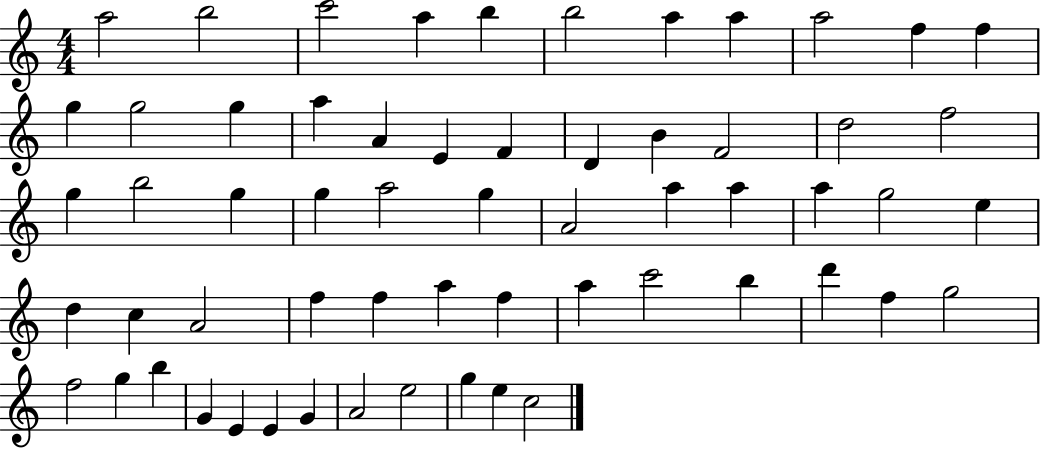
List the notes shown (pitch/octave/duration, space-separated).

A5/h B5/h C6/h A5/q B5/q B5/h A5/q A5/q A5/h F5/q F5/q G5/q G5/h G5/q A5/q A4/q E4/q F4/q D4/q B4/q F4/h D5/h F5/h G5/q B5/h G5/q G5/q A5/h G5/q A4/h A5/q A5/q A5/q G5/h E5/q D5/q C5/q A4/h F5/q F5/q A5/q F5/q A5/q C6/h B5/q D6/q F5/q G5/h F5/h G5/q B5/q G4/q E4/q E4/q G4/q A4/h E5/h G5/q E5/q C5/h